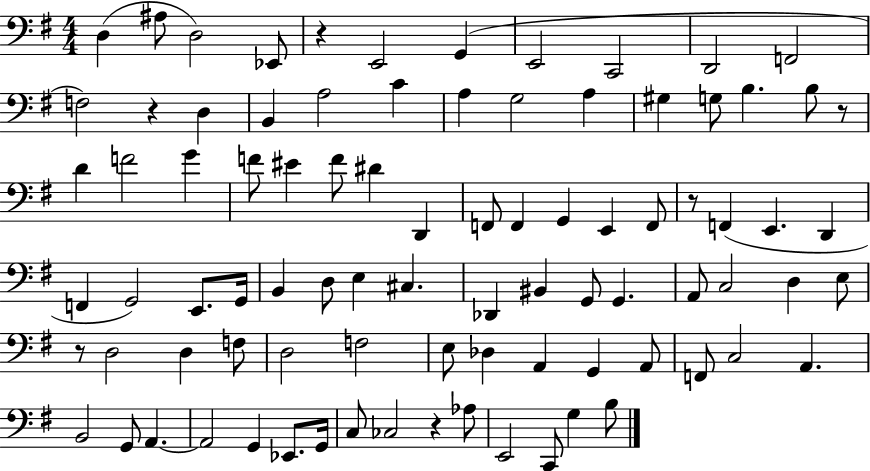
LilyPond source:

{
  \clef bass
  \numericTimeSignature
  \time 4/4
  \key g \major
  d4( ais8 d2) ees,8 | r4 e,2 g,4( | e,2 c,2 | d,2 f,2 | \break f2) r4 d4 | b,4 a2 c'4 | a4 g2 a4 | gis4 g8 b4. b8 r8 | \break d'4 f'2 g'4 | f'8 eis'4 f'8 dis'4 d,4 | f,8 f,4 g,4 e,4 f,8 | r8 f,4( e,4. d,4 | \break f,4 g,2) e,8. g,16 | b,4 d8 e4 cis4. | des,4 bis,4 g,8 g,4. | a,8 c2 d4 e8 | \break r8 d2 d4 f8 | d2 f2 | e8 des4 a,4 g,4 a,8 | f,8 c2 a,4. | \break b,2 g,8 a,4.~ | a,2 g,4 ees,8. g,16 | c8 ces2 r4 aes8 | e,2 c,8 g4 b8 | \break \bar "|."
}